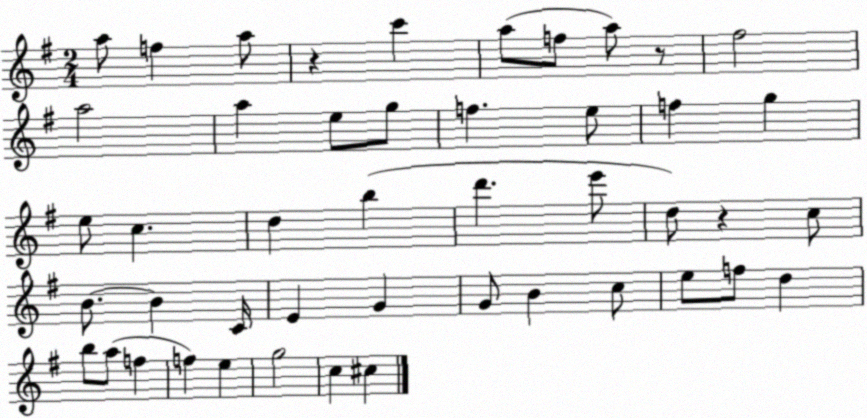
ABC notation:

X:1
T:
M:2/4
L:1/8
K:G
a =f2 a | z2 c'2 | (a =f a) z | f4 |
a4 | a2 e g | =f3 e | =f2 g2 |
e c3 | d2 (b2 | d'3 e' | d) z2 c |
B3/2- B2 C/2 | E2 G2 | G B2 c | e =f d2 |
b (a =f2 | =f2) e2 | g4 | c2 ^c2 |]